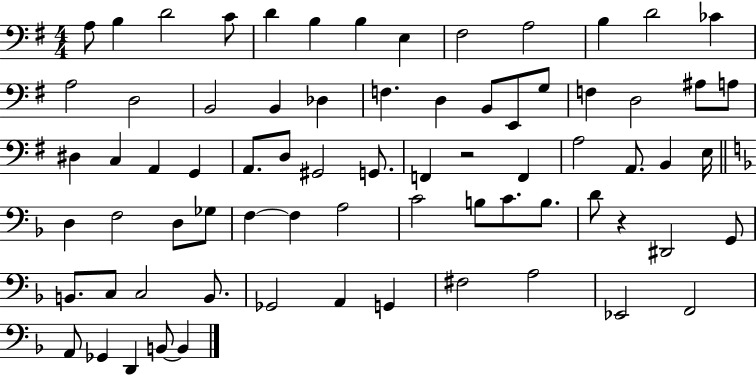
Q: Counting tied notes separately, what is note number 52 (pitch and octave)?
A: B3